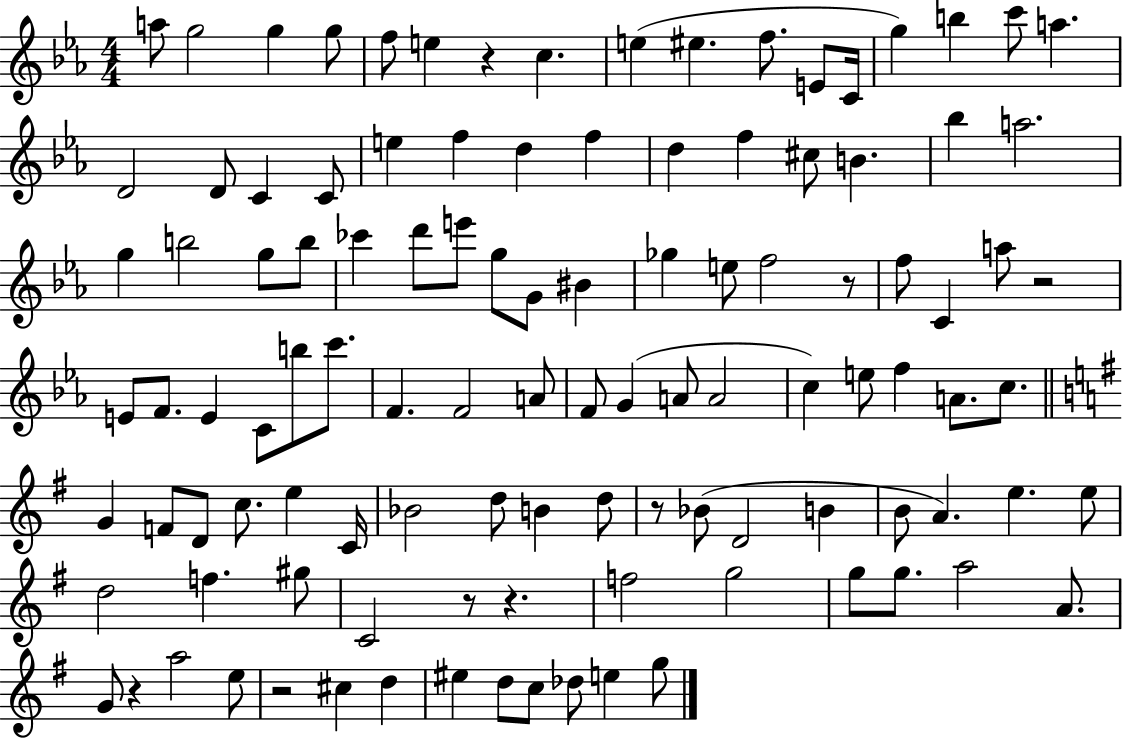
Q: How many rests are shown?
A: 8